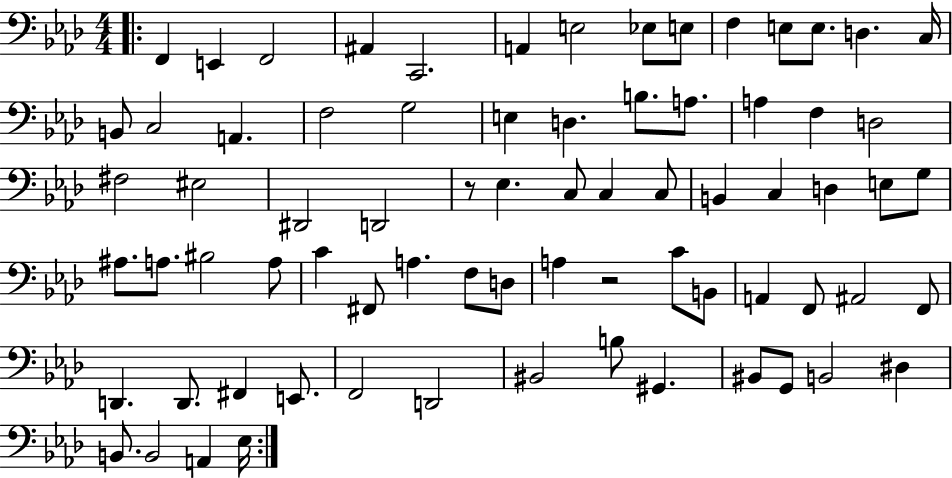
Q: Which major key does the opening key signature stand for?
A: Ab major